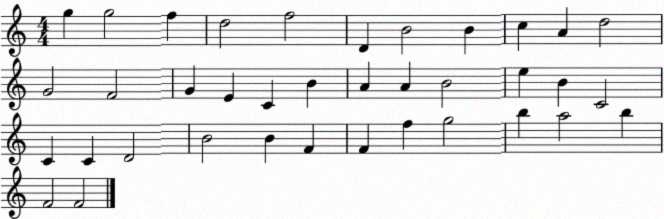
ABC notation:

X:1
T:
M:4/4
L:1/8
K:C
g2 g4 f2 | d4 f4 | D2 B4 B2 | c2 A2 d4 |
G4 F4 | G2 E2 C2 B2 | A2 A2 B4 | e2 B2 C4 |
C2 C2 D4 | B4 B2 F2 | F2 f2 g4 | b2 a4 b2 |
F4 F4 |]